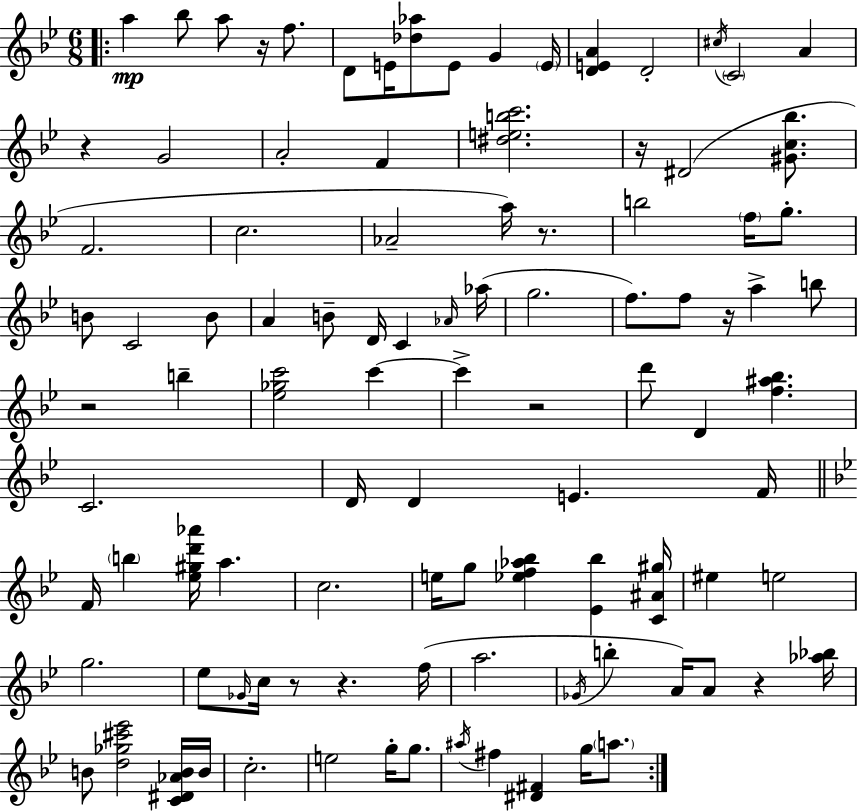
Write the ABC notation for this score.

X:1
T:
M:6/8
L:1/8
K:Bb
|: !mp!a2 b a z/2 f3/2 | D =E/2 [_d_a] =E G2 =E/2 | [D=EA]2 .D4 | {/^c/2} =C4 A2 |
z2 G4 | .A4 F2 | [^d=e=bc']6 | z/2 (^D4 [^Gcb]3/2 |
F6 | c6 | !tenuto!_A4 =a/2) z3/2 | =b4 f/2 .g3/2 |
=B C4 =B | A2 !tenuto!=B D/2 C2 {_A/2} (_a/2 | g6 | f3/2) f z/2 !accent!a2 =b |
z4 !tenuto!=b2 | [e_gc']4 c'2- | !accent!c'2 z4 | d' D2 [f^ab]3 |
C6 | D/2 D2 =E3 F/2 ||
K:Gm
F/2 =b2 [e^gd'_a']/2 =a3 | c6 | =e/2 g [_ef_ab]2 [_Eb]2 [C^A^g]/2 | ^e2 =e4 |
g6 | e {_G/2} c/2 z z3 (f/2 | a6 | {/_G/2} .=b2 A/2) A z2 [_a_b]/2 |
=B [d_g^c'e']4 [=C^D_A=B]/2 =B/2 | .c6 | =e4 .g/2 g3/2 | {/^a/2} ^f2 [^D^F]2 g/2 =a3/2 :|